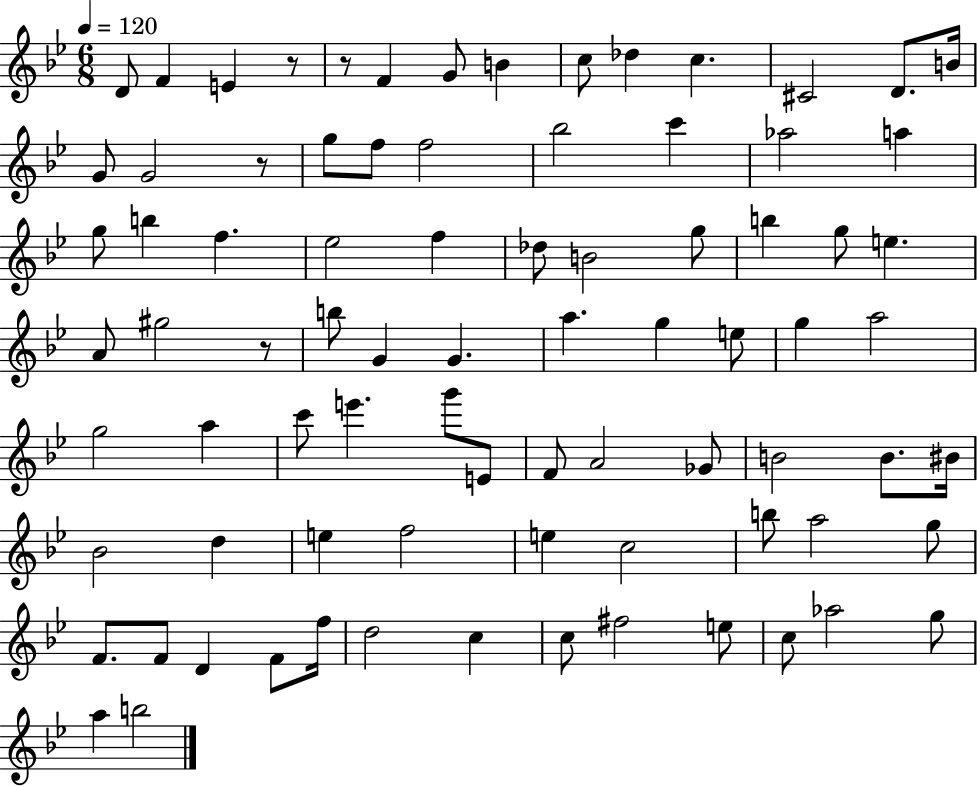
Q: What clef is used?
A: treble